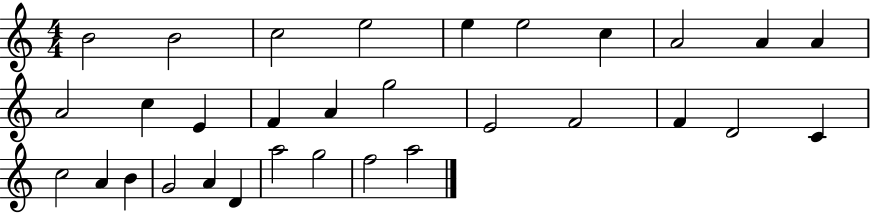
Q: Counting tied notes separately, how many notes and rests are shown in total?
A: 31